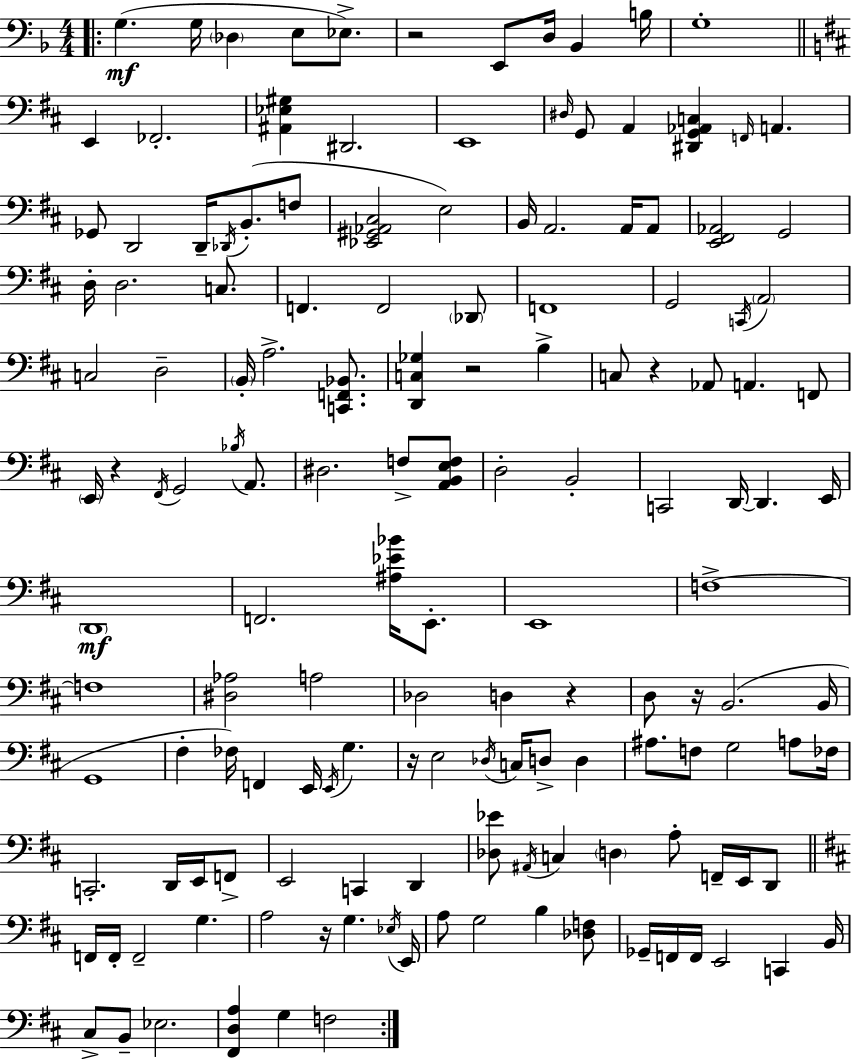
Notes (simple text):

G3/q. G3/s Db3/q E3/e Eb3/e. R/h E2/e D3/s Bb2/q B3/s G3/w E2/q Fb2/h. [A#2,Eb3,G#3]/q D#2/h. E2/w {D#3/s} G2/e A2/q [D#2,G2,Ab2,C3]/q {F2/s} A2/q. Gb2/e D2/h D2/s {Db2/s} B2/e. F3/e [Eb2,G#2,Ab2,C#3]/h E3/h B2/s A2/h. A2/s A2/e [E2,F#2,Ab2]/h G2/h D3/s D3/h. C3/e. F2/q. F2/h Db2/e F2/w G2/h {C2/s} A2/h C3/h D3/h B2/s A3/h. [C2,F2,Bb2]/e. [D2,C3,Gb3]/q R/h B3/q C3/e R/q Ab2/e A2/q. F2/e E2/s R/q {F#2/s} G2/h {Bb3/s} A2/e. D#3/h. F3/e [A2,B2,E3,F3]/e D3/h B2/h C2/h D2/s D2/q. E2/s D2/w F2/h. [A#3,Eb4,Bb4]/s E2/e. E2/w F3/w F3/w [D#3,Ab3]/h A3/h Db3/h D3/q R/q D3/e R/s B2/h. B2/s G2/w F#3/q Fb3/s F2/q E2/s {E2/s} G3/q. R/s E3/h {Db3/s} C3/s D3/e D3/q A#3/e. F3/e G3/h A3/e Fb3/s C2/h. D2/s E2/s F2/e E2/h C2/q D2/q [Db3,Eb4]/e {A#2/s} C3/q D3/q A3/e F2/s E2/s D2/e F2/s F2/s F2/h G3/q. A3/h R/s G3/q. {Eb3/s} E2/s A3/e G3/h B3/q [Db3,F3]/e Gb2/s F2/s F2/s E2/h C2/q B2/s C#3/e B2/e Eb3/h. [F#2,D3,A3]/q G3/q F3/h